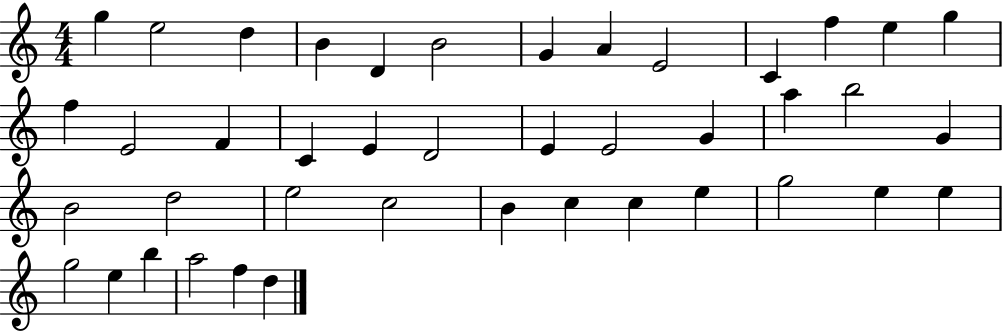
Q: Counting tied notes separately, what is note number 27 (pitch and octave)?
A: D5